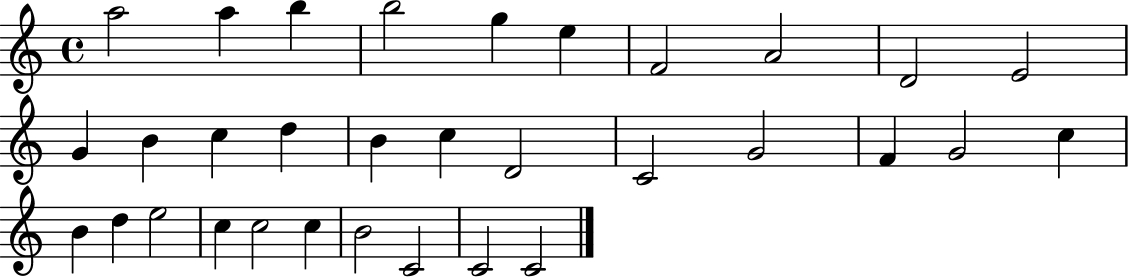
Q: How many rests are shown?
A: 0